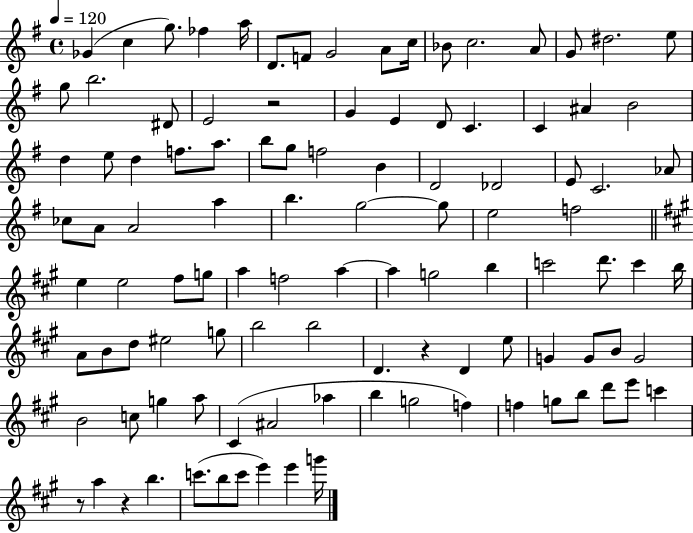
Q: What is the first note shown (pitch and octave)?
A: Gb4